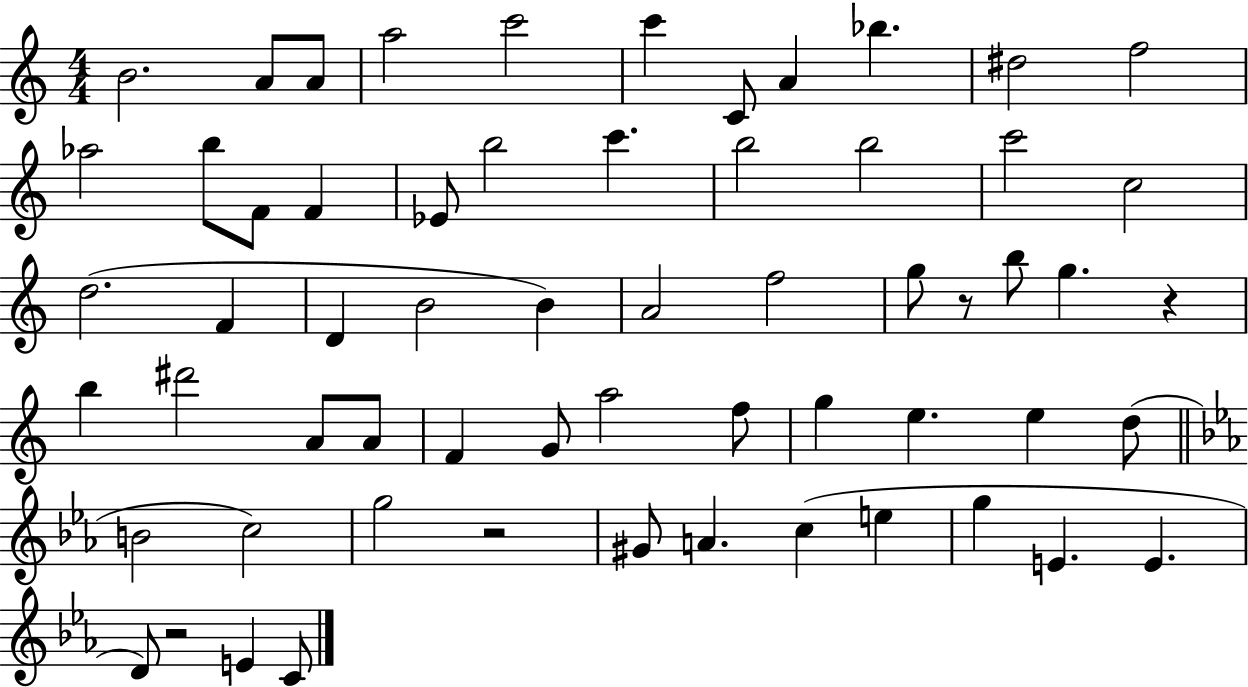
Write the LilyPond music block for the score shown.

{
  \clef treble
  \numericTimeSignature
  \time 4/4
  \key c \major
  b'2. a'8 a'8 | a''2 c'''2 | c'''4 c'8 a'4 bes''4. | dis''2 f''2 | \break aes''2 b''8 f'8 f'4 | ees'8 b''2 c'''4. | b''2 b''2 | c'''2 c''2 | \break d''2.( f'4 | d'4 b'2 b'4) | a'2 f''2 | g''8 r8 b''8 g''4. r4 | \break b''4 dis'''2 a'8 a'8 | f'4 g'8 a''2 f''8 | g''4 e''4. e''4 d''8( | \bar "||" \break \key c \minor b'2 c''2) | g''2 r2 | gis'8 a'4. c''4( e''4 | g''4 e'4. e'4. | \break d'8) r2 e'4 c'8 | \bar "|."
}